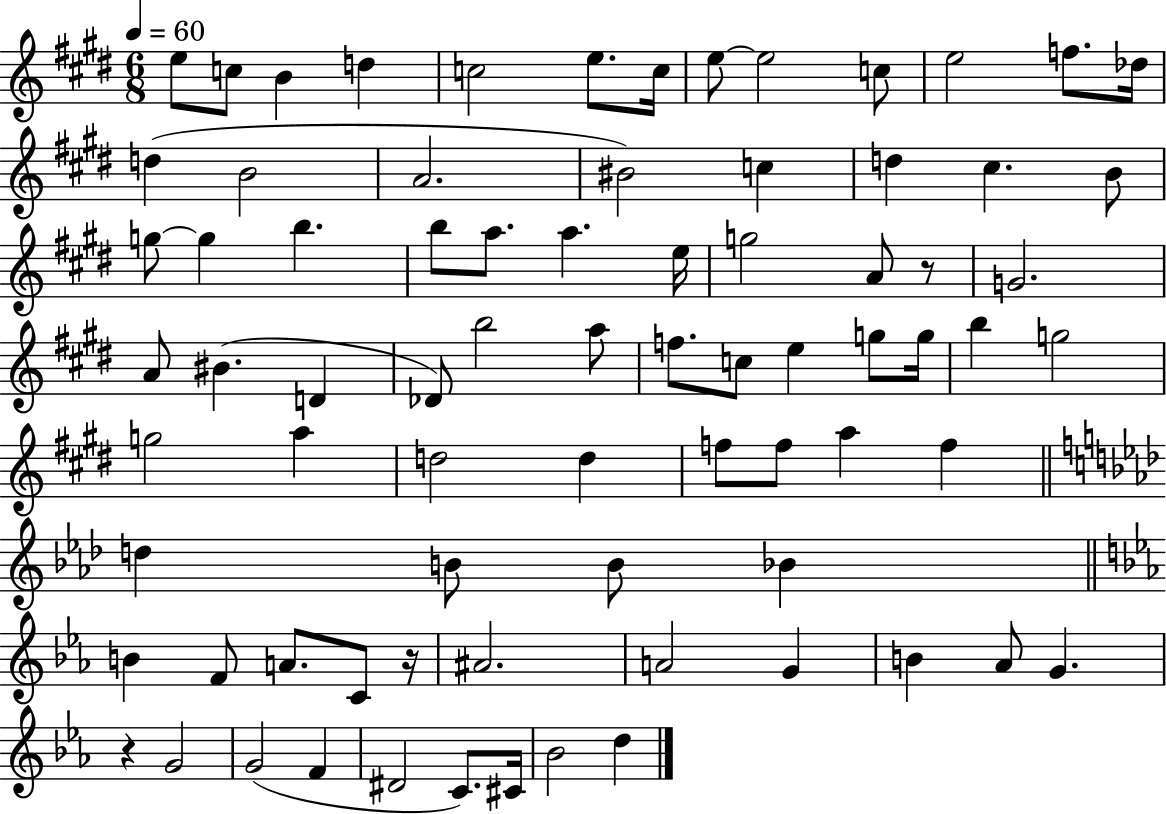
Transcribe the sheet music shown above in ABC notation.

X:1
T:
M:6/8
L:1/8
Q:1/4=60
K:E
e =c B2 =d2 | =c4 e3/2 =c/2 | e- e4 =c | e4 =f3/2 _d/2 |
(=d2 B4 | A6 | ^B4) =c2 | =d2 c3 B |
=g- =g2 b3 | b a3/2 a3 e/2 | =g4 A z | =G6 |
A (^B3 =D2 | _D) b4 a | =f3/2 =c e2 =g =g/2 | b2 =g4 |
=g4 a2 | =d4 =d2 | =f =f a2 =f2 ||
K:Ab
=d2 =B =B _B2 ||
K:Eb
=B2 F =A3/2 C z/2 | ^A6 | =A4 G2 | =B2 A G3 |
z2 G4 | (G4 F2 | ^D4 C3/2) ^C/2 | B4 d2 |]